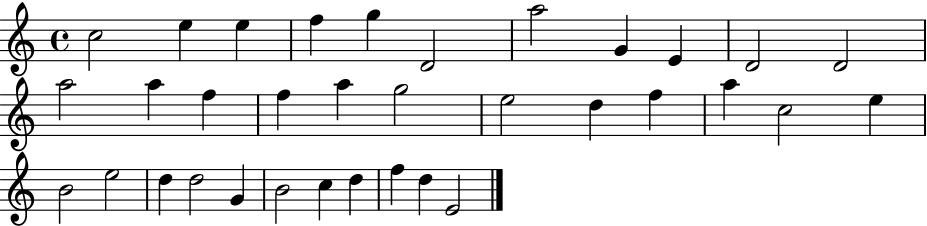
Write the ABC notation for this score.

X:1
T:
M:C
L:1/8
K:C
c4 e2 e2 | f2 g2 D4 | a4 G2 E2 | D4 D4 |
a4 a2 f2 | f2 a2 g4 | e4 d2 f2 | a2 c4 e2 |
B4 e4 | d2 d4 G2 | B4 c2 d2 | f2 d2 E4 |]